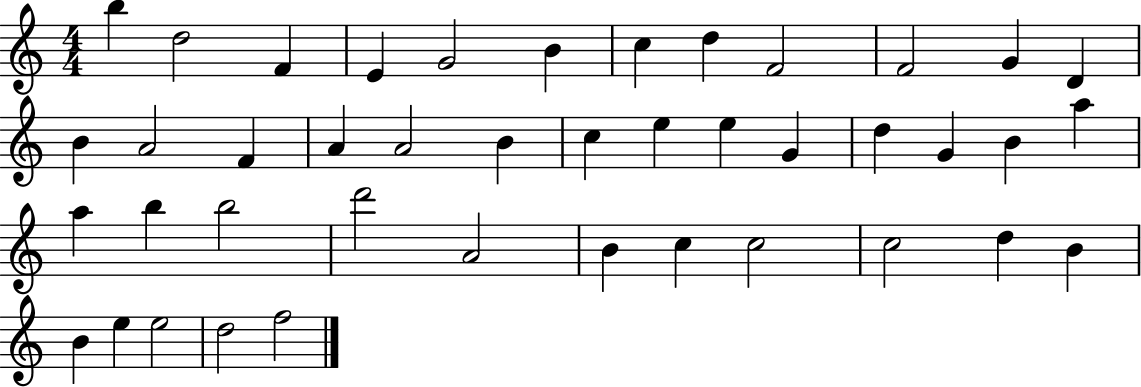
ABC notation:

X:1
T:
M:4/4
L:1/8
K:C
b2 d4 F2 | E2 G4 B2 | c2 d2 F4 | F4 G2 D2 |
B2 A4 F2 | A2 A4 B2 | c2 e2 e2 G2 | d2 G2 B2 a2 |
a2 b2 b4 | d'4 A4 | B2 c2 c4 | c4 d2 B2 |
B2 e2 e4 | d4 f4 |]